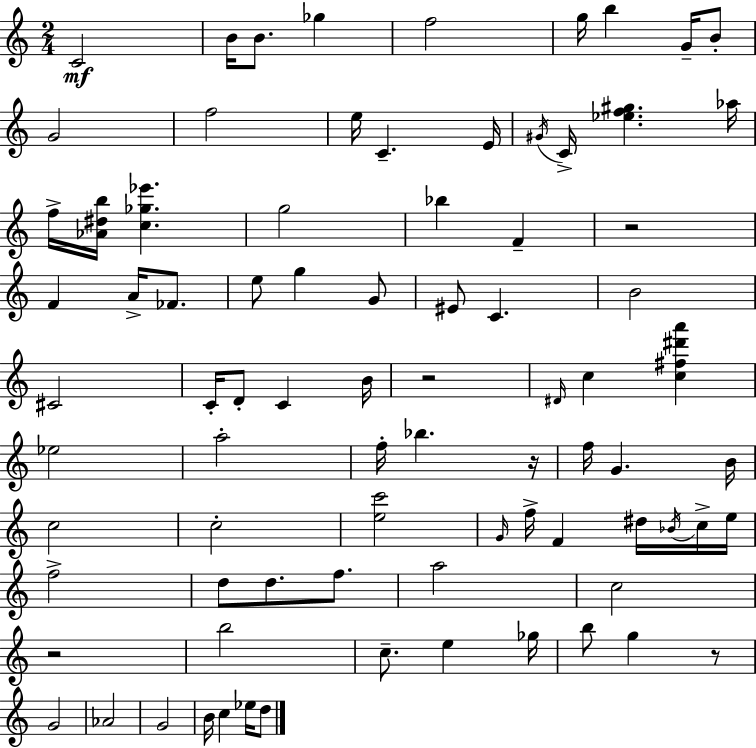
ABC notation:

X:1
T:
M:2/4
L:1/8
K:Am
!mf!C4 | B/2 B3/2 _g2 | f4 | g/2 b2 !tenuto!G/2 .B |
G4 | f4 | e/2 !tenuto!C3 E/2 | {/^G/2} !accent!C/2 [_ef^g]3 _a/2 |
!accent!f/2 [_A^db]/2 [c_g_e']3 | g4 | _b2 !tenuto!F2 | z4 |
F2 !accent!A/2 _F3/2 | e g2 G | ^E C3 | B4 |
^C4 | .C/2 .D C2 B/2 | z4 | {^D/2} c2 [c^f^d'a']2 |
_e4 | .a4 | .f/2 _b3 z/2 | f/2 G3 B/2 |
c4 | .c4 | [ec']4 | {G/2} !accent!f/2 F2 ^d/2 {/_B/2} !accent!c/2 e/2 |
!accent!f4 | d d3/2 f3/2 | a4 | c4 |
z4 | b4 | !tenuto!c3/2 e2 _g/2 | b g2 z |
G4 | _A4 | G4 | B/2 c2 _e/2 d |]